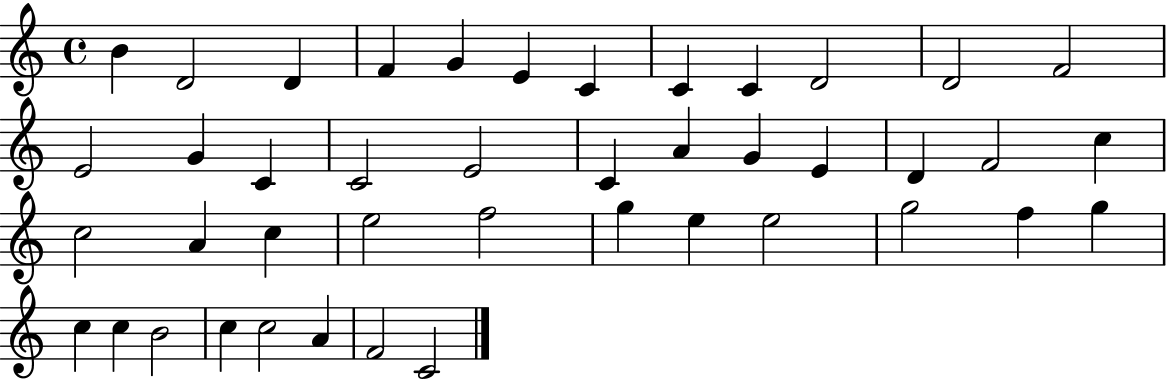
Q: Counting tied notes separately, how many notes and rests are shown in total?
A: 43